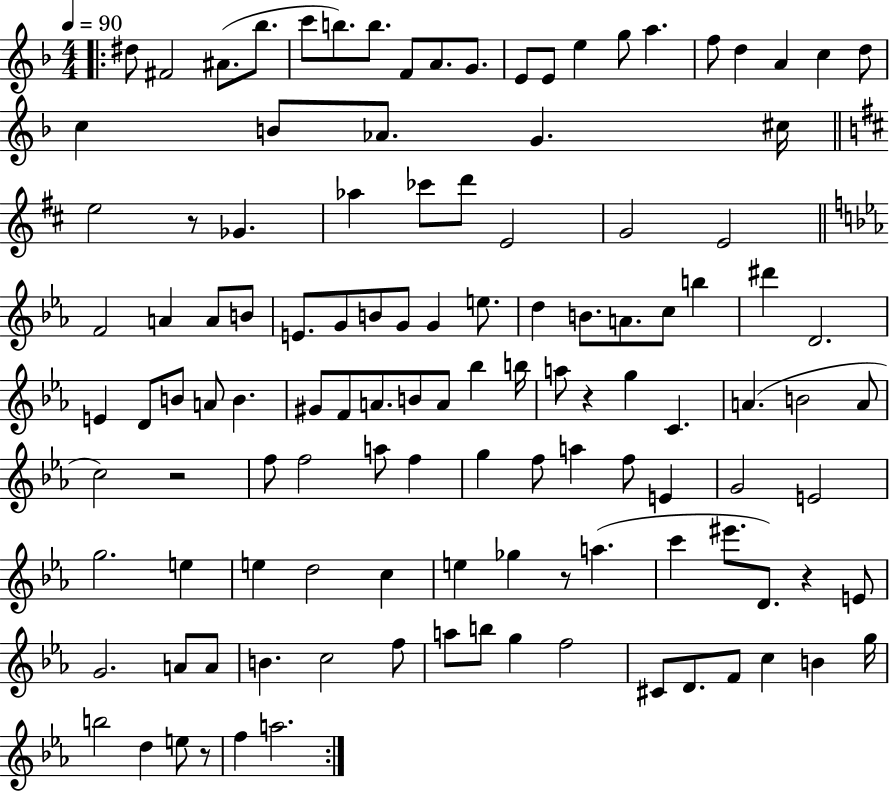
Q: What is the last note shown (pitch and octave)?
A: A5